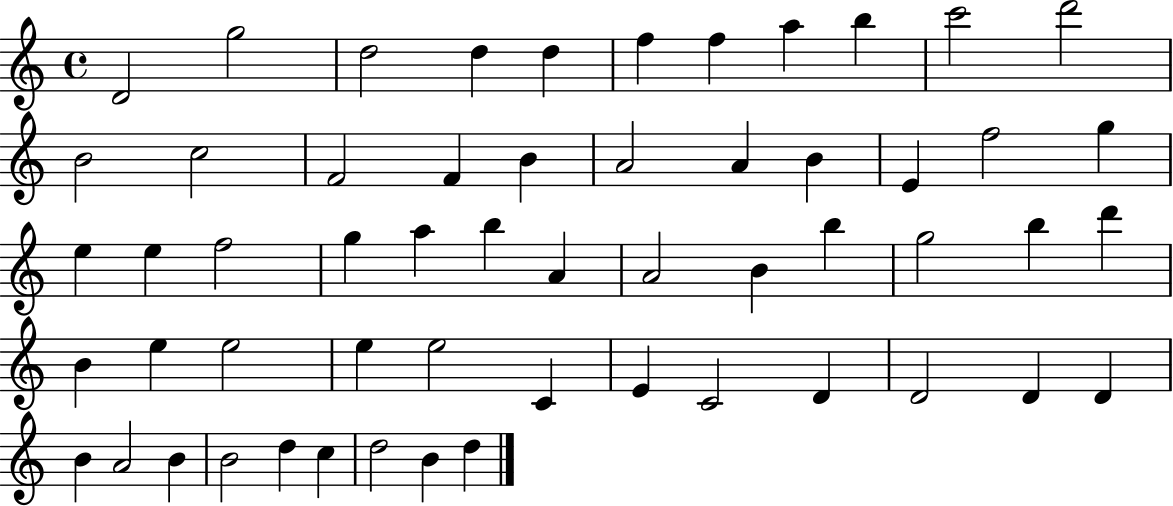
D4/h G5/h D5/h D5/q D5/q F5/q F5/q A5/q B5/q C6/h D6/h B4/h C5/h F4/h F4/q B4/q A4/h A4/q B4/q E4/q F5/h G5/q E5/q E5/q F5/h G5/q A5/q B5/q A4/q A4/h B4/q B5/q G5/h B5/q D6/q B4/q E5/q E5/h E5/q E5/h C4/q E4/q C4/h D4/q D4/h D4/q D4/q B4/q A4/h B4/q B4/h D5/q C5/q D5/h B4/q D5/q